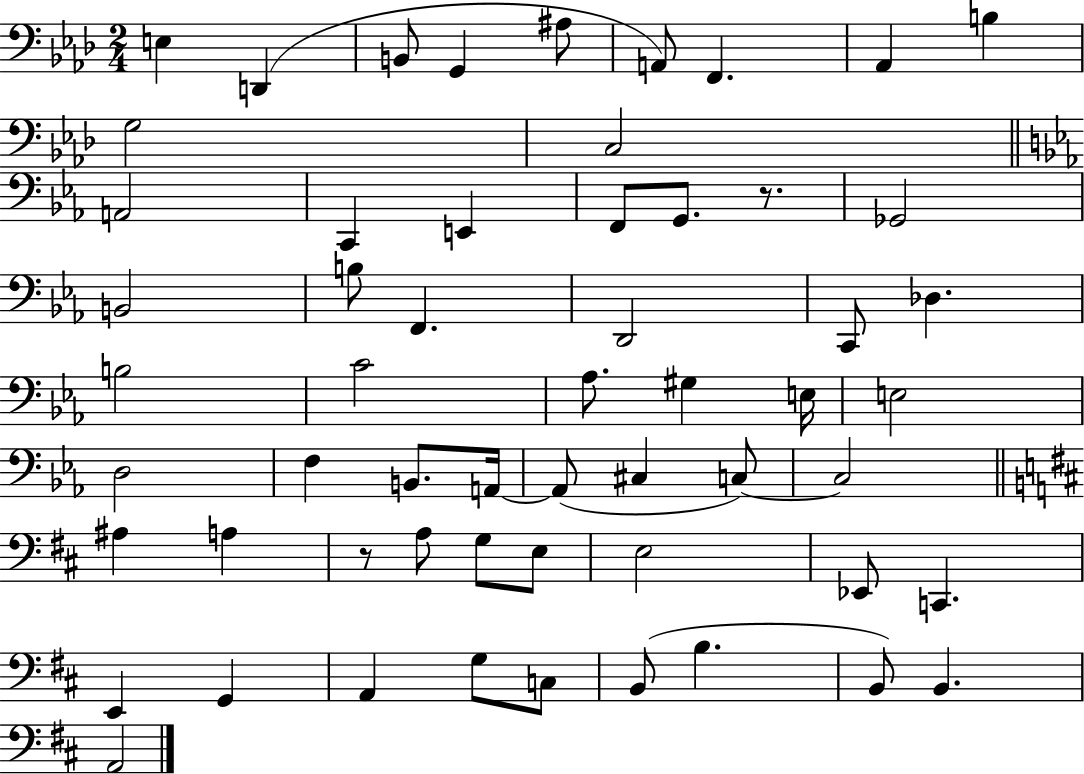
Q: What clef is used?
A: bass